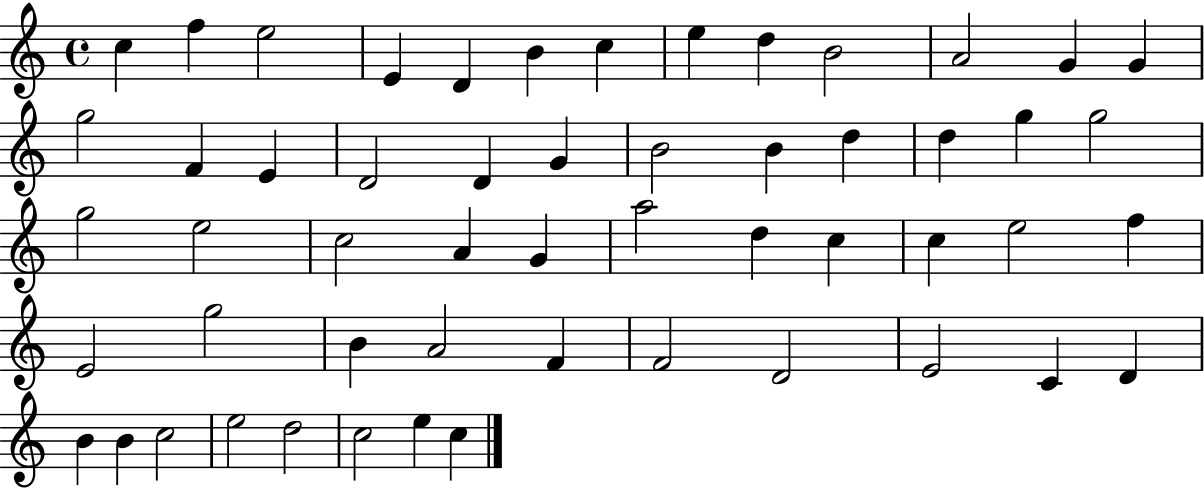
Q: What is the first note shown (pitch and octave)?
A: C5